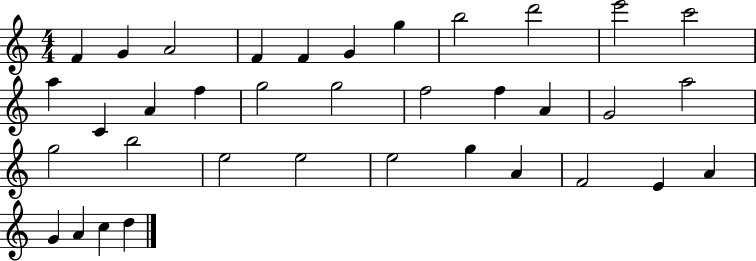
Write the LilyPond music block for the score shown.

{
  \clef treble
  \numericTimeSignature
  \time 4/4
  \key c \major
  f'4 g'4 a'2 | f'4 f'4 g'4 g''4 | b''2 d'''2 | e'''2 c'''2 | \break a''4 c'4 a'4 f''4 | g''2 g''2 | f''2 f''4 a'4 | g'2 a''2 | \break g''2 b''2 | e''2 e''2 | e''2 g''4 a'4 | f'2 e'4 a'4 | \break g'4 a'4 c''4 d''4 | \bar "|."
}